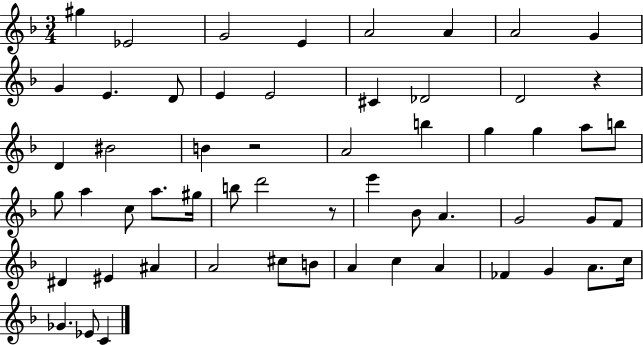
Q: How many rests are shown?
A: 3